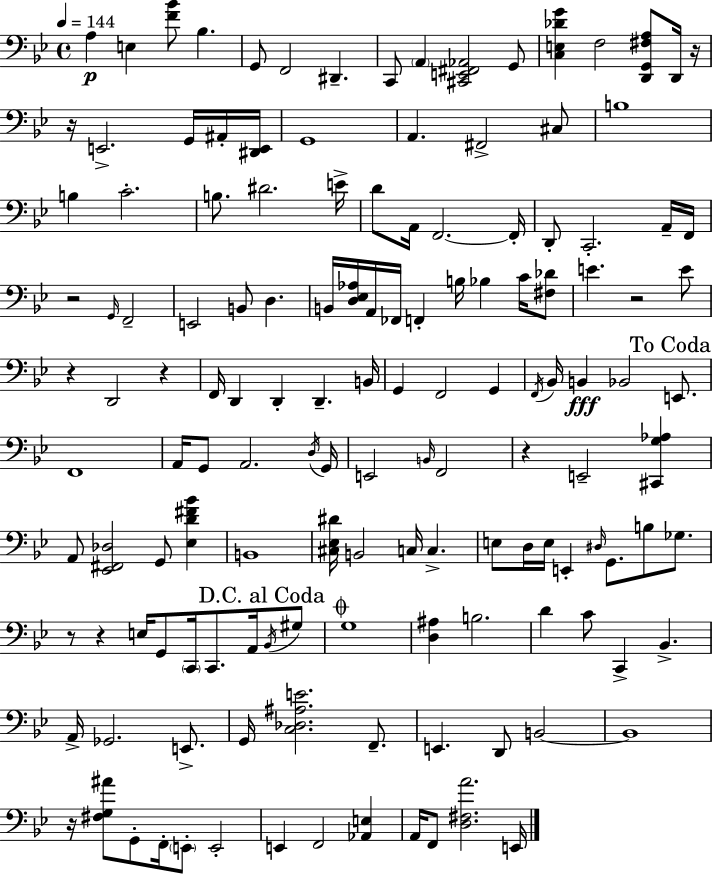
A3/q E3/q [F4,Bb4]/e Bb3/q. G2/e F2/h D#2/q. C2/e A2/q [C#2,E2,F#2,Ab2]/h G2/e [C3,E3,Db4,G4]/q F3/h [D2,G2,F#3,A3]/e D2/s R/s R/s E2/h. G2/s A#2/s [D#2,E2]/s G2/w A2/q. F#2/h C#3/e B3/w B3/q C4/h. B3/e. D#4/h. E4/s D4/e A2/s F2/h. F2/s D2/e C2/h. A2/s F2/s R/h {G2/s} F2/h E2/h B2/e D3/q. B2/s [D3,Eb3,Ab3]/s A2/s Fb2/s F2/q B3/s Bb3/q C4/s [F#3,Db4]/e E4/q. R/h E4/e R/q D2/h R/q F2/s D2/q D2/q D2/q. B2/s G2/q F2/h G2/q {F2/s} Bb2/s B2/q Bb2/h E2/e. F2/w A2/s G2/e A2/h. {D3/s} G2/s E2/h {B2/s} F2/h R/q E2/h [C#2,G3,Ab3]/q A2/e [Eb2,F#2,Db3]/h G2/e [Eb3,D4,F#4,Bb4]/q B2/w [C#3,Eb3,D#4]/s B2/h C3/s C3/q. E3/e D3/s E3/s E2/q {D#3/s} G2/e. B3/e Gb3/e. R/e R/q E3/s G2/e C2/s C2/e. A2/s {Bb2/s} G#3/e G3/w [D3,A#3]/q B3/h. D4/q C4/e C2/q Bb2/q. A2/s Gb2/h. E2/e. G2/s [C3,Db3,A#3,E4]/h. F2/e. E2/q. D2/e B2/h B2/w R/s [F#3,G3,A#4]/e G2/e F2/s E2/e E2/h E2/q F2/h [Ab2,E3]/q A2/s F2/e [D3,F#3,A4]/h. E2/s